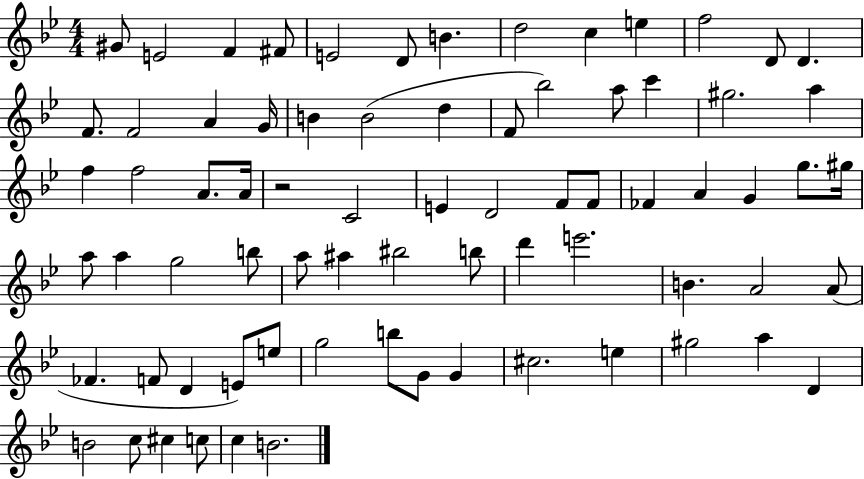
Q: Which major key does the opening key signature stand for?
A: Bb major